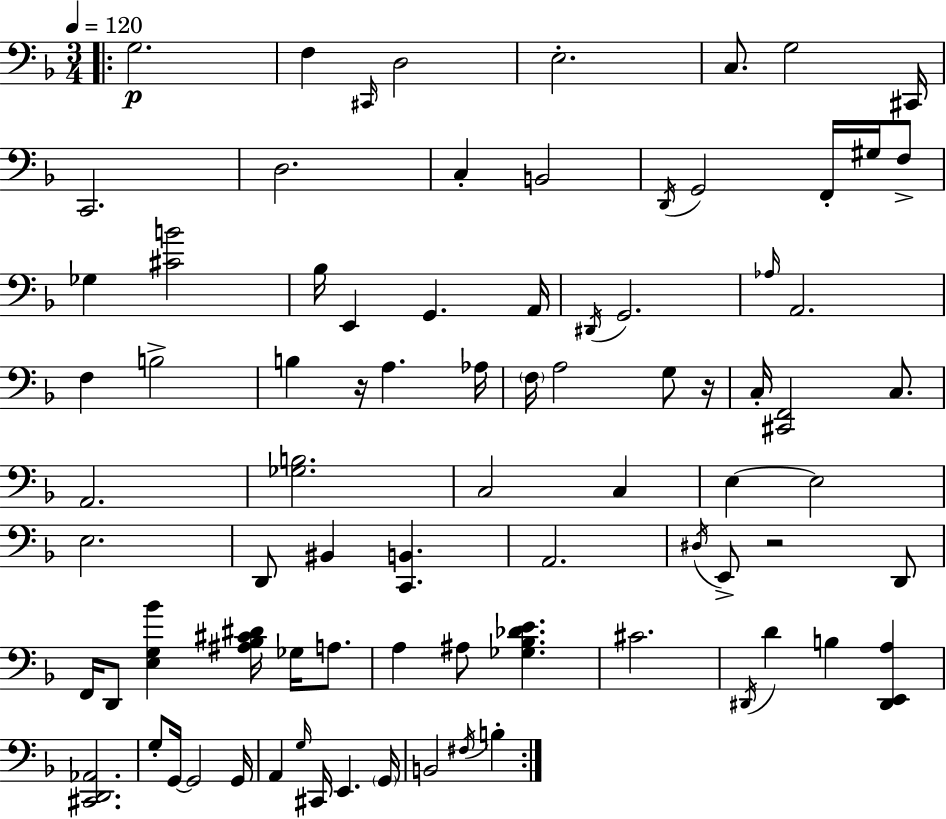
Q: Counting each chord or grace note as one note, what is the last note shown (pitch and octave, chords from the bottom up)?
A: B3